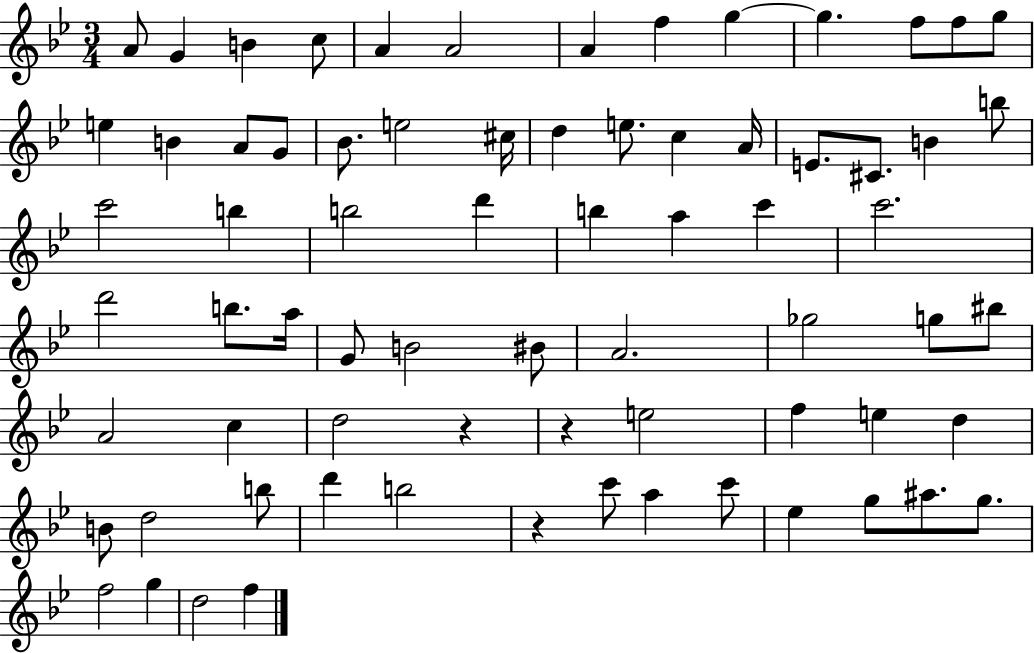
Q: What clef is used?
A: treble